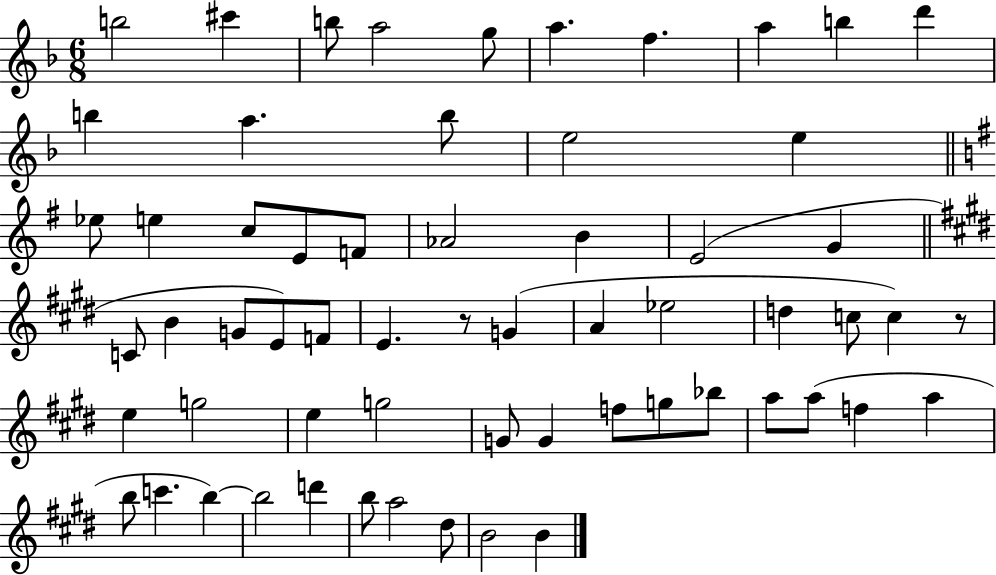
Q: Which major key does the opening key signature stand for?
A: F major